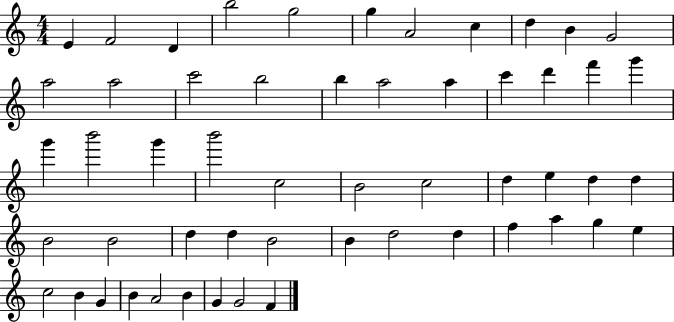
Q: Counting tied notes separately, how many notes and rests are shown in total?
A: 54